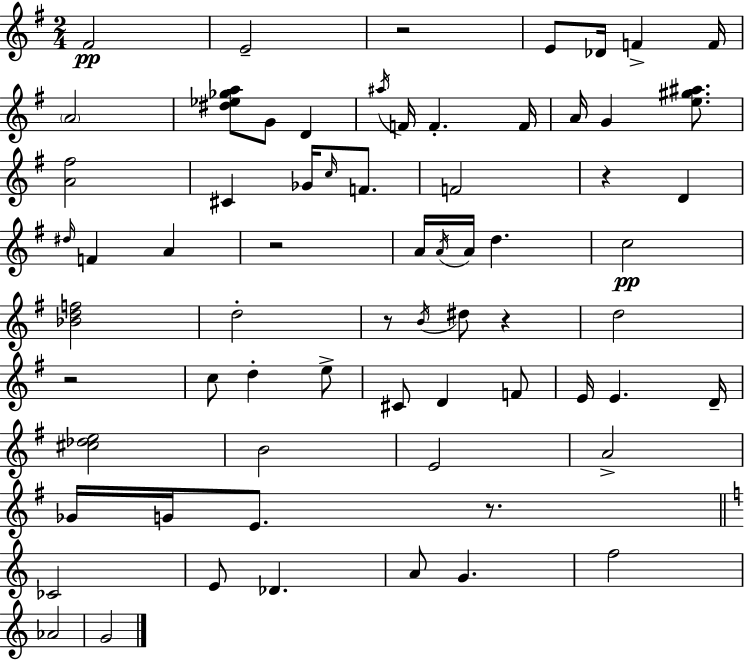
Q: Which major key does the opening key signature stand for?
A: G major